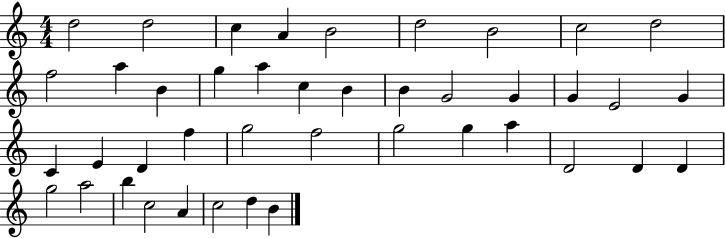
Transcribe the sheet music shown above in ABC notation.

X:1
T:
M:4/4
L:1/8
K:C
d4 d4 | c2 A2 B4 | d4 B4 | c4 d4 |
f4 a2 B2 | g2 a2 c2 B2 | B2 G4 G2 | G2 E4 G2 |
C2 E2 D2 f2 | g4 f4 | g4 g2 a2 | D4 D2 D2 |
g4 a4 | b2 c4 A2 | c4 d2 B2 |]